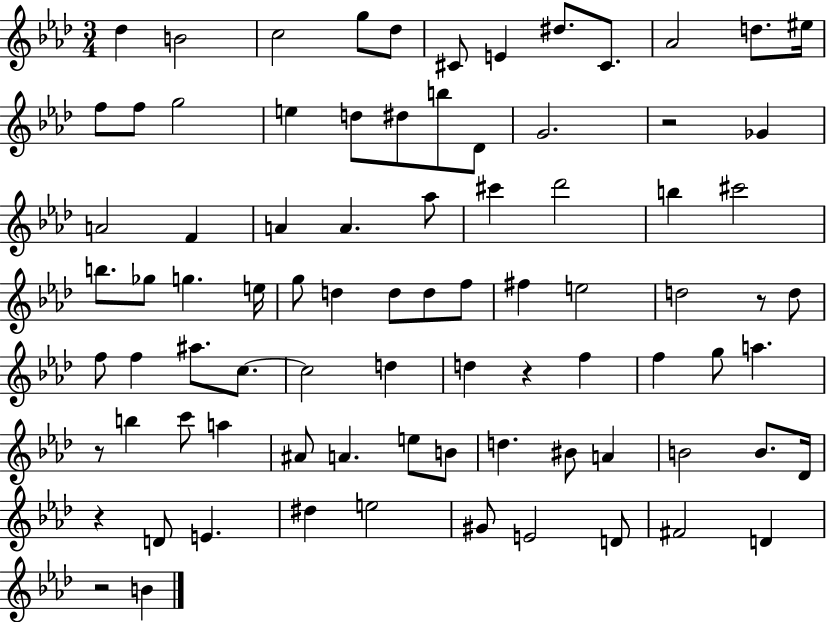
Db5/q B4/h C5/h G5/e Db5/e C#4/e E4/q D#5/e. C#4/e. Ab4/h D5/e. E#5/s F5/e F5/e G5/h E5/q D5/e D#5/e B5/e Db4/e G4/h. R/h Gb4/q A4/h F4/q A4/q A4/q. Ab5/e C#6/q Db6/h B5/q C#6/h B5/e. Gb5/e G5/q. E5/s G5/e D5/q D5/e D5/e F5/e F#5/q E5/h D5/h R/e D5/e F5/e F5/q A#5/e. C5/e. C5/h D5/q D5/q R/q F5/q F5/q G5/e A5/q. R/e B5/q C6/e A5/q A#4/e A4/q. E5/e B4/e D5/q. B#4/e A4/q B4/h B4/e. Db4/s R/q D4/e E4/q. D#5/q E5/h G#4/e E4/h D4/e F#4/h D4/q R/h B4/q